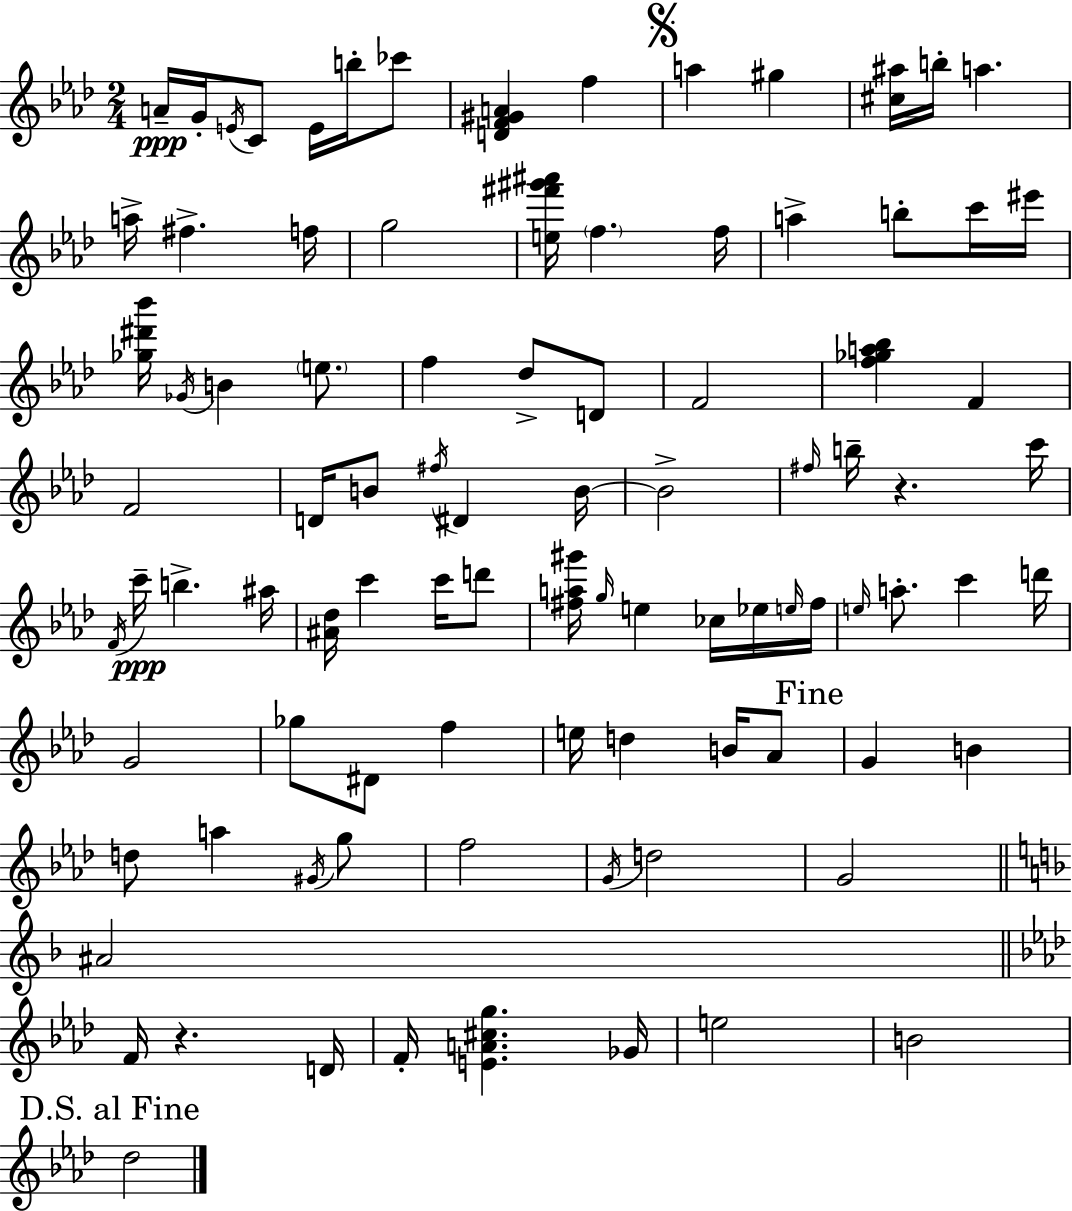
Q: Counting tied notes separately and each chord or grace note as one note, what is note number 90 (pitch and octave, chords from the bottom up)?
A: B4